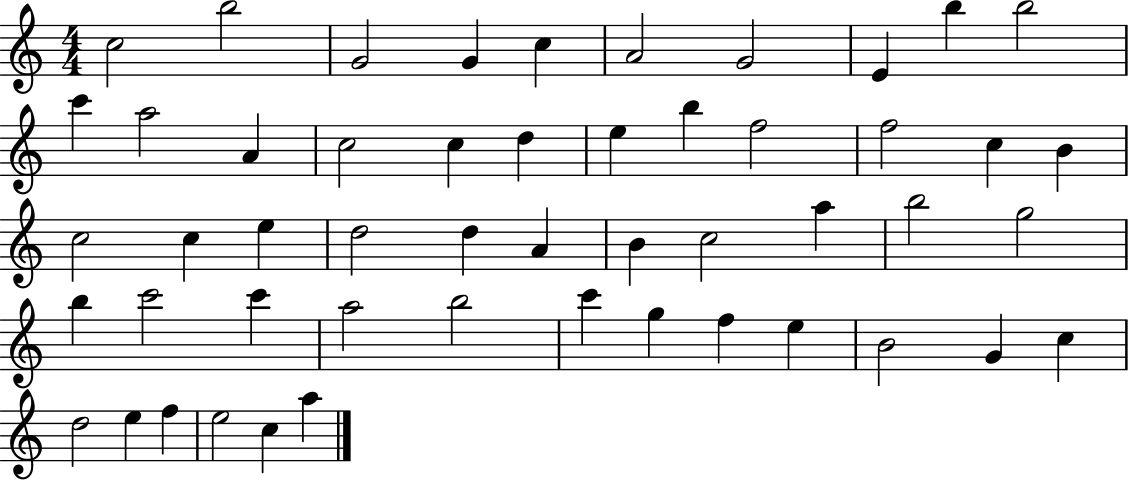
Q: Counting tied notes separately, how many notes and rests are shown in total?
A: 51